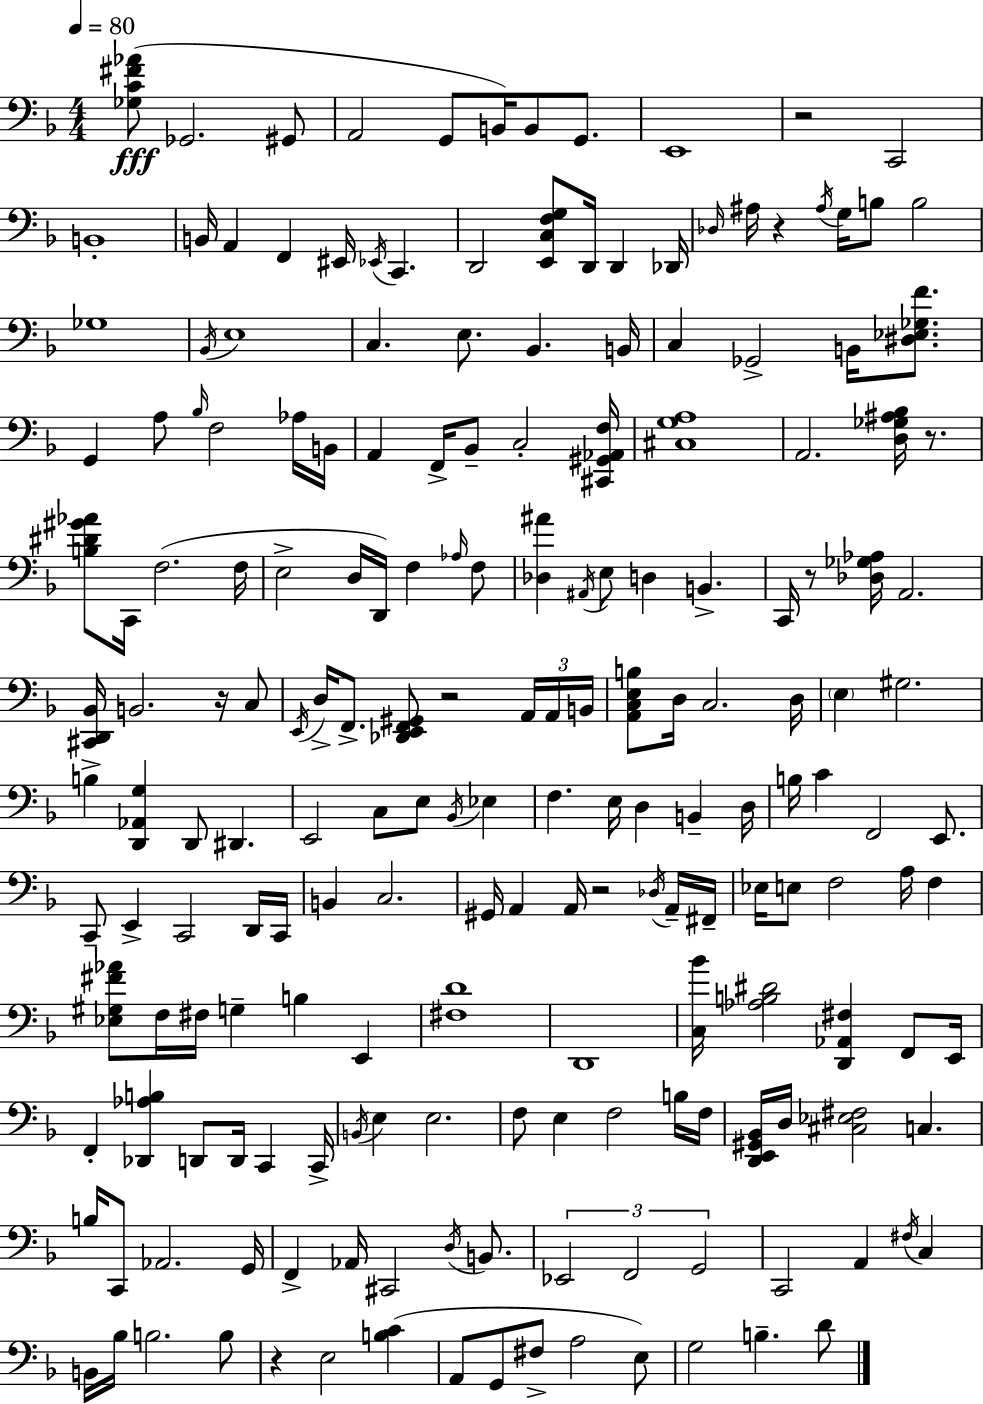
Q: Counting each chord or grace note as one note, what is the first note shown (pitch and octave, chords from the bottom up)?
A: [Gb3,C4,F#4,Ab4]